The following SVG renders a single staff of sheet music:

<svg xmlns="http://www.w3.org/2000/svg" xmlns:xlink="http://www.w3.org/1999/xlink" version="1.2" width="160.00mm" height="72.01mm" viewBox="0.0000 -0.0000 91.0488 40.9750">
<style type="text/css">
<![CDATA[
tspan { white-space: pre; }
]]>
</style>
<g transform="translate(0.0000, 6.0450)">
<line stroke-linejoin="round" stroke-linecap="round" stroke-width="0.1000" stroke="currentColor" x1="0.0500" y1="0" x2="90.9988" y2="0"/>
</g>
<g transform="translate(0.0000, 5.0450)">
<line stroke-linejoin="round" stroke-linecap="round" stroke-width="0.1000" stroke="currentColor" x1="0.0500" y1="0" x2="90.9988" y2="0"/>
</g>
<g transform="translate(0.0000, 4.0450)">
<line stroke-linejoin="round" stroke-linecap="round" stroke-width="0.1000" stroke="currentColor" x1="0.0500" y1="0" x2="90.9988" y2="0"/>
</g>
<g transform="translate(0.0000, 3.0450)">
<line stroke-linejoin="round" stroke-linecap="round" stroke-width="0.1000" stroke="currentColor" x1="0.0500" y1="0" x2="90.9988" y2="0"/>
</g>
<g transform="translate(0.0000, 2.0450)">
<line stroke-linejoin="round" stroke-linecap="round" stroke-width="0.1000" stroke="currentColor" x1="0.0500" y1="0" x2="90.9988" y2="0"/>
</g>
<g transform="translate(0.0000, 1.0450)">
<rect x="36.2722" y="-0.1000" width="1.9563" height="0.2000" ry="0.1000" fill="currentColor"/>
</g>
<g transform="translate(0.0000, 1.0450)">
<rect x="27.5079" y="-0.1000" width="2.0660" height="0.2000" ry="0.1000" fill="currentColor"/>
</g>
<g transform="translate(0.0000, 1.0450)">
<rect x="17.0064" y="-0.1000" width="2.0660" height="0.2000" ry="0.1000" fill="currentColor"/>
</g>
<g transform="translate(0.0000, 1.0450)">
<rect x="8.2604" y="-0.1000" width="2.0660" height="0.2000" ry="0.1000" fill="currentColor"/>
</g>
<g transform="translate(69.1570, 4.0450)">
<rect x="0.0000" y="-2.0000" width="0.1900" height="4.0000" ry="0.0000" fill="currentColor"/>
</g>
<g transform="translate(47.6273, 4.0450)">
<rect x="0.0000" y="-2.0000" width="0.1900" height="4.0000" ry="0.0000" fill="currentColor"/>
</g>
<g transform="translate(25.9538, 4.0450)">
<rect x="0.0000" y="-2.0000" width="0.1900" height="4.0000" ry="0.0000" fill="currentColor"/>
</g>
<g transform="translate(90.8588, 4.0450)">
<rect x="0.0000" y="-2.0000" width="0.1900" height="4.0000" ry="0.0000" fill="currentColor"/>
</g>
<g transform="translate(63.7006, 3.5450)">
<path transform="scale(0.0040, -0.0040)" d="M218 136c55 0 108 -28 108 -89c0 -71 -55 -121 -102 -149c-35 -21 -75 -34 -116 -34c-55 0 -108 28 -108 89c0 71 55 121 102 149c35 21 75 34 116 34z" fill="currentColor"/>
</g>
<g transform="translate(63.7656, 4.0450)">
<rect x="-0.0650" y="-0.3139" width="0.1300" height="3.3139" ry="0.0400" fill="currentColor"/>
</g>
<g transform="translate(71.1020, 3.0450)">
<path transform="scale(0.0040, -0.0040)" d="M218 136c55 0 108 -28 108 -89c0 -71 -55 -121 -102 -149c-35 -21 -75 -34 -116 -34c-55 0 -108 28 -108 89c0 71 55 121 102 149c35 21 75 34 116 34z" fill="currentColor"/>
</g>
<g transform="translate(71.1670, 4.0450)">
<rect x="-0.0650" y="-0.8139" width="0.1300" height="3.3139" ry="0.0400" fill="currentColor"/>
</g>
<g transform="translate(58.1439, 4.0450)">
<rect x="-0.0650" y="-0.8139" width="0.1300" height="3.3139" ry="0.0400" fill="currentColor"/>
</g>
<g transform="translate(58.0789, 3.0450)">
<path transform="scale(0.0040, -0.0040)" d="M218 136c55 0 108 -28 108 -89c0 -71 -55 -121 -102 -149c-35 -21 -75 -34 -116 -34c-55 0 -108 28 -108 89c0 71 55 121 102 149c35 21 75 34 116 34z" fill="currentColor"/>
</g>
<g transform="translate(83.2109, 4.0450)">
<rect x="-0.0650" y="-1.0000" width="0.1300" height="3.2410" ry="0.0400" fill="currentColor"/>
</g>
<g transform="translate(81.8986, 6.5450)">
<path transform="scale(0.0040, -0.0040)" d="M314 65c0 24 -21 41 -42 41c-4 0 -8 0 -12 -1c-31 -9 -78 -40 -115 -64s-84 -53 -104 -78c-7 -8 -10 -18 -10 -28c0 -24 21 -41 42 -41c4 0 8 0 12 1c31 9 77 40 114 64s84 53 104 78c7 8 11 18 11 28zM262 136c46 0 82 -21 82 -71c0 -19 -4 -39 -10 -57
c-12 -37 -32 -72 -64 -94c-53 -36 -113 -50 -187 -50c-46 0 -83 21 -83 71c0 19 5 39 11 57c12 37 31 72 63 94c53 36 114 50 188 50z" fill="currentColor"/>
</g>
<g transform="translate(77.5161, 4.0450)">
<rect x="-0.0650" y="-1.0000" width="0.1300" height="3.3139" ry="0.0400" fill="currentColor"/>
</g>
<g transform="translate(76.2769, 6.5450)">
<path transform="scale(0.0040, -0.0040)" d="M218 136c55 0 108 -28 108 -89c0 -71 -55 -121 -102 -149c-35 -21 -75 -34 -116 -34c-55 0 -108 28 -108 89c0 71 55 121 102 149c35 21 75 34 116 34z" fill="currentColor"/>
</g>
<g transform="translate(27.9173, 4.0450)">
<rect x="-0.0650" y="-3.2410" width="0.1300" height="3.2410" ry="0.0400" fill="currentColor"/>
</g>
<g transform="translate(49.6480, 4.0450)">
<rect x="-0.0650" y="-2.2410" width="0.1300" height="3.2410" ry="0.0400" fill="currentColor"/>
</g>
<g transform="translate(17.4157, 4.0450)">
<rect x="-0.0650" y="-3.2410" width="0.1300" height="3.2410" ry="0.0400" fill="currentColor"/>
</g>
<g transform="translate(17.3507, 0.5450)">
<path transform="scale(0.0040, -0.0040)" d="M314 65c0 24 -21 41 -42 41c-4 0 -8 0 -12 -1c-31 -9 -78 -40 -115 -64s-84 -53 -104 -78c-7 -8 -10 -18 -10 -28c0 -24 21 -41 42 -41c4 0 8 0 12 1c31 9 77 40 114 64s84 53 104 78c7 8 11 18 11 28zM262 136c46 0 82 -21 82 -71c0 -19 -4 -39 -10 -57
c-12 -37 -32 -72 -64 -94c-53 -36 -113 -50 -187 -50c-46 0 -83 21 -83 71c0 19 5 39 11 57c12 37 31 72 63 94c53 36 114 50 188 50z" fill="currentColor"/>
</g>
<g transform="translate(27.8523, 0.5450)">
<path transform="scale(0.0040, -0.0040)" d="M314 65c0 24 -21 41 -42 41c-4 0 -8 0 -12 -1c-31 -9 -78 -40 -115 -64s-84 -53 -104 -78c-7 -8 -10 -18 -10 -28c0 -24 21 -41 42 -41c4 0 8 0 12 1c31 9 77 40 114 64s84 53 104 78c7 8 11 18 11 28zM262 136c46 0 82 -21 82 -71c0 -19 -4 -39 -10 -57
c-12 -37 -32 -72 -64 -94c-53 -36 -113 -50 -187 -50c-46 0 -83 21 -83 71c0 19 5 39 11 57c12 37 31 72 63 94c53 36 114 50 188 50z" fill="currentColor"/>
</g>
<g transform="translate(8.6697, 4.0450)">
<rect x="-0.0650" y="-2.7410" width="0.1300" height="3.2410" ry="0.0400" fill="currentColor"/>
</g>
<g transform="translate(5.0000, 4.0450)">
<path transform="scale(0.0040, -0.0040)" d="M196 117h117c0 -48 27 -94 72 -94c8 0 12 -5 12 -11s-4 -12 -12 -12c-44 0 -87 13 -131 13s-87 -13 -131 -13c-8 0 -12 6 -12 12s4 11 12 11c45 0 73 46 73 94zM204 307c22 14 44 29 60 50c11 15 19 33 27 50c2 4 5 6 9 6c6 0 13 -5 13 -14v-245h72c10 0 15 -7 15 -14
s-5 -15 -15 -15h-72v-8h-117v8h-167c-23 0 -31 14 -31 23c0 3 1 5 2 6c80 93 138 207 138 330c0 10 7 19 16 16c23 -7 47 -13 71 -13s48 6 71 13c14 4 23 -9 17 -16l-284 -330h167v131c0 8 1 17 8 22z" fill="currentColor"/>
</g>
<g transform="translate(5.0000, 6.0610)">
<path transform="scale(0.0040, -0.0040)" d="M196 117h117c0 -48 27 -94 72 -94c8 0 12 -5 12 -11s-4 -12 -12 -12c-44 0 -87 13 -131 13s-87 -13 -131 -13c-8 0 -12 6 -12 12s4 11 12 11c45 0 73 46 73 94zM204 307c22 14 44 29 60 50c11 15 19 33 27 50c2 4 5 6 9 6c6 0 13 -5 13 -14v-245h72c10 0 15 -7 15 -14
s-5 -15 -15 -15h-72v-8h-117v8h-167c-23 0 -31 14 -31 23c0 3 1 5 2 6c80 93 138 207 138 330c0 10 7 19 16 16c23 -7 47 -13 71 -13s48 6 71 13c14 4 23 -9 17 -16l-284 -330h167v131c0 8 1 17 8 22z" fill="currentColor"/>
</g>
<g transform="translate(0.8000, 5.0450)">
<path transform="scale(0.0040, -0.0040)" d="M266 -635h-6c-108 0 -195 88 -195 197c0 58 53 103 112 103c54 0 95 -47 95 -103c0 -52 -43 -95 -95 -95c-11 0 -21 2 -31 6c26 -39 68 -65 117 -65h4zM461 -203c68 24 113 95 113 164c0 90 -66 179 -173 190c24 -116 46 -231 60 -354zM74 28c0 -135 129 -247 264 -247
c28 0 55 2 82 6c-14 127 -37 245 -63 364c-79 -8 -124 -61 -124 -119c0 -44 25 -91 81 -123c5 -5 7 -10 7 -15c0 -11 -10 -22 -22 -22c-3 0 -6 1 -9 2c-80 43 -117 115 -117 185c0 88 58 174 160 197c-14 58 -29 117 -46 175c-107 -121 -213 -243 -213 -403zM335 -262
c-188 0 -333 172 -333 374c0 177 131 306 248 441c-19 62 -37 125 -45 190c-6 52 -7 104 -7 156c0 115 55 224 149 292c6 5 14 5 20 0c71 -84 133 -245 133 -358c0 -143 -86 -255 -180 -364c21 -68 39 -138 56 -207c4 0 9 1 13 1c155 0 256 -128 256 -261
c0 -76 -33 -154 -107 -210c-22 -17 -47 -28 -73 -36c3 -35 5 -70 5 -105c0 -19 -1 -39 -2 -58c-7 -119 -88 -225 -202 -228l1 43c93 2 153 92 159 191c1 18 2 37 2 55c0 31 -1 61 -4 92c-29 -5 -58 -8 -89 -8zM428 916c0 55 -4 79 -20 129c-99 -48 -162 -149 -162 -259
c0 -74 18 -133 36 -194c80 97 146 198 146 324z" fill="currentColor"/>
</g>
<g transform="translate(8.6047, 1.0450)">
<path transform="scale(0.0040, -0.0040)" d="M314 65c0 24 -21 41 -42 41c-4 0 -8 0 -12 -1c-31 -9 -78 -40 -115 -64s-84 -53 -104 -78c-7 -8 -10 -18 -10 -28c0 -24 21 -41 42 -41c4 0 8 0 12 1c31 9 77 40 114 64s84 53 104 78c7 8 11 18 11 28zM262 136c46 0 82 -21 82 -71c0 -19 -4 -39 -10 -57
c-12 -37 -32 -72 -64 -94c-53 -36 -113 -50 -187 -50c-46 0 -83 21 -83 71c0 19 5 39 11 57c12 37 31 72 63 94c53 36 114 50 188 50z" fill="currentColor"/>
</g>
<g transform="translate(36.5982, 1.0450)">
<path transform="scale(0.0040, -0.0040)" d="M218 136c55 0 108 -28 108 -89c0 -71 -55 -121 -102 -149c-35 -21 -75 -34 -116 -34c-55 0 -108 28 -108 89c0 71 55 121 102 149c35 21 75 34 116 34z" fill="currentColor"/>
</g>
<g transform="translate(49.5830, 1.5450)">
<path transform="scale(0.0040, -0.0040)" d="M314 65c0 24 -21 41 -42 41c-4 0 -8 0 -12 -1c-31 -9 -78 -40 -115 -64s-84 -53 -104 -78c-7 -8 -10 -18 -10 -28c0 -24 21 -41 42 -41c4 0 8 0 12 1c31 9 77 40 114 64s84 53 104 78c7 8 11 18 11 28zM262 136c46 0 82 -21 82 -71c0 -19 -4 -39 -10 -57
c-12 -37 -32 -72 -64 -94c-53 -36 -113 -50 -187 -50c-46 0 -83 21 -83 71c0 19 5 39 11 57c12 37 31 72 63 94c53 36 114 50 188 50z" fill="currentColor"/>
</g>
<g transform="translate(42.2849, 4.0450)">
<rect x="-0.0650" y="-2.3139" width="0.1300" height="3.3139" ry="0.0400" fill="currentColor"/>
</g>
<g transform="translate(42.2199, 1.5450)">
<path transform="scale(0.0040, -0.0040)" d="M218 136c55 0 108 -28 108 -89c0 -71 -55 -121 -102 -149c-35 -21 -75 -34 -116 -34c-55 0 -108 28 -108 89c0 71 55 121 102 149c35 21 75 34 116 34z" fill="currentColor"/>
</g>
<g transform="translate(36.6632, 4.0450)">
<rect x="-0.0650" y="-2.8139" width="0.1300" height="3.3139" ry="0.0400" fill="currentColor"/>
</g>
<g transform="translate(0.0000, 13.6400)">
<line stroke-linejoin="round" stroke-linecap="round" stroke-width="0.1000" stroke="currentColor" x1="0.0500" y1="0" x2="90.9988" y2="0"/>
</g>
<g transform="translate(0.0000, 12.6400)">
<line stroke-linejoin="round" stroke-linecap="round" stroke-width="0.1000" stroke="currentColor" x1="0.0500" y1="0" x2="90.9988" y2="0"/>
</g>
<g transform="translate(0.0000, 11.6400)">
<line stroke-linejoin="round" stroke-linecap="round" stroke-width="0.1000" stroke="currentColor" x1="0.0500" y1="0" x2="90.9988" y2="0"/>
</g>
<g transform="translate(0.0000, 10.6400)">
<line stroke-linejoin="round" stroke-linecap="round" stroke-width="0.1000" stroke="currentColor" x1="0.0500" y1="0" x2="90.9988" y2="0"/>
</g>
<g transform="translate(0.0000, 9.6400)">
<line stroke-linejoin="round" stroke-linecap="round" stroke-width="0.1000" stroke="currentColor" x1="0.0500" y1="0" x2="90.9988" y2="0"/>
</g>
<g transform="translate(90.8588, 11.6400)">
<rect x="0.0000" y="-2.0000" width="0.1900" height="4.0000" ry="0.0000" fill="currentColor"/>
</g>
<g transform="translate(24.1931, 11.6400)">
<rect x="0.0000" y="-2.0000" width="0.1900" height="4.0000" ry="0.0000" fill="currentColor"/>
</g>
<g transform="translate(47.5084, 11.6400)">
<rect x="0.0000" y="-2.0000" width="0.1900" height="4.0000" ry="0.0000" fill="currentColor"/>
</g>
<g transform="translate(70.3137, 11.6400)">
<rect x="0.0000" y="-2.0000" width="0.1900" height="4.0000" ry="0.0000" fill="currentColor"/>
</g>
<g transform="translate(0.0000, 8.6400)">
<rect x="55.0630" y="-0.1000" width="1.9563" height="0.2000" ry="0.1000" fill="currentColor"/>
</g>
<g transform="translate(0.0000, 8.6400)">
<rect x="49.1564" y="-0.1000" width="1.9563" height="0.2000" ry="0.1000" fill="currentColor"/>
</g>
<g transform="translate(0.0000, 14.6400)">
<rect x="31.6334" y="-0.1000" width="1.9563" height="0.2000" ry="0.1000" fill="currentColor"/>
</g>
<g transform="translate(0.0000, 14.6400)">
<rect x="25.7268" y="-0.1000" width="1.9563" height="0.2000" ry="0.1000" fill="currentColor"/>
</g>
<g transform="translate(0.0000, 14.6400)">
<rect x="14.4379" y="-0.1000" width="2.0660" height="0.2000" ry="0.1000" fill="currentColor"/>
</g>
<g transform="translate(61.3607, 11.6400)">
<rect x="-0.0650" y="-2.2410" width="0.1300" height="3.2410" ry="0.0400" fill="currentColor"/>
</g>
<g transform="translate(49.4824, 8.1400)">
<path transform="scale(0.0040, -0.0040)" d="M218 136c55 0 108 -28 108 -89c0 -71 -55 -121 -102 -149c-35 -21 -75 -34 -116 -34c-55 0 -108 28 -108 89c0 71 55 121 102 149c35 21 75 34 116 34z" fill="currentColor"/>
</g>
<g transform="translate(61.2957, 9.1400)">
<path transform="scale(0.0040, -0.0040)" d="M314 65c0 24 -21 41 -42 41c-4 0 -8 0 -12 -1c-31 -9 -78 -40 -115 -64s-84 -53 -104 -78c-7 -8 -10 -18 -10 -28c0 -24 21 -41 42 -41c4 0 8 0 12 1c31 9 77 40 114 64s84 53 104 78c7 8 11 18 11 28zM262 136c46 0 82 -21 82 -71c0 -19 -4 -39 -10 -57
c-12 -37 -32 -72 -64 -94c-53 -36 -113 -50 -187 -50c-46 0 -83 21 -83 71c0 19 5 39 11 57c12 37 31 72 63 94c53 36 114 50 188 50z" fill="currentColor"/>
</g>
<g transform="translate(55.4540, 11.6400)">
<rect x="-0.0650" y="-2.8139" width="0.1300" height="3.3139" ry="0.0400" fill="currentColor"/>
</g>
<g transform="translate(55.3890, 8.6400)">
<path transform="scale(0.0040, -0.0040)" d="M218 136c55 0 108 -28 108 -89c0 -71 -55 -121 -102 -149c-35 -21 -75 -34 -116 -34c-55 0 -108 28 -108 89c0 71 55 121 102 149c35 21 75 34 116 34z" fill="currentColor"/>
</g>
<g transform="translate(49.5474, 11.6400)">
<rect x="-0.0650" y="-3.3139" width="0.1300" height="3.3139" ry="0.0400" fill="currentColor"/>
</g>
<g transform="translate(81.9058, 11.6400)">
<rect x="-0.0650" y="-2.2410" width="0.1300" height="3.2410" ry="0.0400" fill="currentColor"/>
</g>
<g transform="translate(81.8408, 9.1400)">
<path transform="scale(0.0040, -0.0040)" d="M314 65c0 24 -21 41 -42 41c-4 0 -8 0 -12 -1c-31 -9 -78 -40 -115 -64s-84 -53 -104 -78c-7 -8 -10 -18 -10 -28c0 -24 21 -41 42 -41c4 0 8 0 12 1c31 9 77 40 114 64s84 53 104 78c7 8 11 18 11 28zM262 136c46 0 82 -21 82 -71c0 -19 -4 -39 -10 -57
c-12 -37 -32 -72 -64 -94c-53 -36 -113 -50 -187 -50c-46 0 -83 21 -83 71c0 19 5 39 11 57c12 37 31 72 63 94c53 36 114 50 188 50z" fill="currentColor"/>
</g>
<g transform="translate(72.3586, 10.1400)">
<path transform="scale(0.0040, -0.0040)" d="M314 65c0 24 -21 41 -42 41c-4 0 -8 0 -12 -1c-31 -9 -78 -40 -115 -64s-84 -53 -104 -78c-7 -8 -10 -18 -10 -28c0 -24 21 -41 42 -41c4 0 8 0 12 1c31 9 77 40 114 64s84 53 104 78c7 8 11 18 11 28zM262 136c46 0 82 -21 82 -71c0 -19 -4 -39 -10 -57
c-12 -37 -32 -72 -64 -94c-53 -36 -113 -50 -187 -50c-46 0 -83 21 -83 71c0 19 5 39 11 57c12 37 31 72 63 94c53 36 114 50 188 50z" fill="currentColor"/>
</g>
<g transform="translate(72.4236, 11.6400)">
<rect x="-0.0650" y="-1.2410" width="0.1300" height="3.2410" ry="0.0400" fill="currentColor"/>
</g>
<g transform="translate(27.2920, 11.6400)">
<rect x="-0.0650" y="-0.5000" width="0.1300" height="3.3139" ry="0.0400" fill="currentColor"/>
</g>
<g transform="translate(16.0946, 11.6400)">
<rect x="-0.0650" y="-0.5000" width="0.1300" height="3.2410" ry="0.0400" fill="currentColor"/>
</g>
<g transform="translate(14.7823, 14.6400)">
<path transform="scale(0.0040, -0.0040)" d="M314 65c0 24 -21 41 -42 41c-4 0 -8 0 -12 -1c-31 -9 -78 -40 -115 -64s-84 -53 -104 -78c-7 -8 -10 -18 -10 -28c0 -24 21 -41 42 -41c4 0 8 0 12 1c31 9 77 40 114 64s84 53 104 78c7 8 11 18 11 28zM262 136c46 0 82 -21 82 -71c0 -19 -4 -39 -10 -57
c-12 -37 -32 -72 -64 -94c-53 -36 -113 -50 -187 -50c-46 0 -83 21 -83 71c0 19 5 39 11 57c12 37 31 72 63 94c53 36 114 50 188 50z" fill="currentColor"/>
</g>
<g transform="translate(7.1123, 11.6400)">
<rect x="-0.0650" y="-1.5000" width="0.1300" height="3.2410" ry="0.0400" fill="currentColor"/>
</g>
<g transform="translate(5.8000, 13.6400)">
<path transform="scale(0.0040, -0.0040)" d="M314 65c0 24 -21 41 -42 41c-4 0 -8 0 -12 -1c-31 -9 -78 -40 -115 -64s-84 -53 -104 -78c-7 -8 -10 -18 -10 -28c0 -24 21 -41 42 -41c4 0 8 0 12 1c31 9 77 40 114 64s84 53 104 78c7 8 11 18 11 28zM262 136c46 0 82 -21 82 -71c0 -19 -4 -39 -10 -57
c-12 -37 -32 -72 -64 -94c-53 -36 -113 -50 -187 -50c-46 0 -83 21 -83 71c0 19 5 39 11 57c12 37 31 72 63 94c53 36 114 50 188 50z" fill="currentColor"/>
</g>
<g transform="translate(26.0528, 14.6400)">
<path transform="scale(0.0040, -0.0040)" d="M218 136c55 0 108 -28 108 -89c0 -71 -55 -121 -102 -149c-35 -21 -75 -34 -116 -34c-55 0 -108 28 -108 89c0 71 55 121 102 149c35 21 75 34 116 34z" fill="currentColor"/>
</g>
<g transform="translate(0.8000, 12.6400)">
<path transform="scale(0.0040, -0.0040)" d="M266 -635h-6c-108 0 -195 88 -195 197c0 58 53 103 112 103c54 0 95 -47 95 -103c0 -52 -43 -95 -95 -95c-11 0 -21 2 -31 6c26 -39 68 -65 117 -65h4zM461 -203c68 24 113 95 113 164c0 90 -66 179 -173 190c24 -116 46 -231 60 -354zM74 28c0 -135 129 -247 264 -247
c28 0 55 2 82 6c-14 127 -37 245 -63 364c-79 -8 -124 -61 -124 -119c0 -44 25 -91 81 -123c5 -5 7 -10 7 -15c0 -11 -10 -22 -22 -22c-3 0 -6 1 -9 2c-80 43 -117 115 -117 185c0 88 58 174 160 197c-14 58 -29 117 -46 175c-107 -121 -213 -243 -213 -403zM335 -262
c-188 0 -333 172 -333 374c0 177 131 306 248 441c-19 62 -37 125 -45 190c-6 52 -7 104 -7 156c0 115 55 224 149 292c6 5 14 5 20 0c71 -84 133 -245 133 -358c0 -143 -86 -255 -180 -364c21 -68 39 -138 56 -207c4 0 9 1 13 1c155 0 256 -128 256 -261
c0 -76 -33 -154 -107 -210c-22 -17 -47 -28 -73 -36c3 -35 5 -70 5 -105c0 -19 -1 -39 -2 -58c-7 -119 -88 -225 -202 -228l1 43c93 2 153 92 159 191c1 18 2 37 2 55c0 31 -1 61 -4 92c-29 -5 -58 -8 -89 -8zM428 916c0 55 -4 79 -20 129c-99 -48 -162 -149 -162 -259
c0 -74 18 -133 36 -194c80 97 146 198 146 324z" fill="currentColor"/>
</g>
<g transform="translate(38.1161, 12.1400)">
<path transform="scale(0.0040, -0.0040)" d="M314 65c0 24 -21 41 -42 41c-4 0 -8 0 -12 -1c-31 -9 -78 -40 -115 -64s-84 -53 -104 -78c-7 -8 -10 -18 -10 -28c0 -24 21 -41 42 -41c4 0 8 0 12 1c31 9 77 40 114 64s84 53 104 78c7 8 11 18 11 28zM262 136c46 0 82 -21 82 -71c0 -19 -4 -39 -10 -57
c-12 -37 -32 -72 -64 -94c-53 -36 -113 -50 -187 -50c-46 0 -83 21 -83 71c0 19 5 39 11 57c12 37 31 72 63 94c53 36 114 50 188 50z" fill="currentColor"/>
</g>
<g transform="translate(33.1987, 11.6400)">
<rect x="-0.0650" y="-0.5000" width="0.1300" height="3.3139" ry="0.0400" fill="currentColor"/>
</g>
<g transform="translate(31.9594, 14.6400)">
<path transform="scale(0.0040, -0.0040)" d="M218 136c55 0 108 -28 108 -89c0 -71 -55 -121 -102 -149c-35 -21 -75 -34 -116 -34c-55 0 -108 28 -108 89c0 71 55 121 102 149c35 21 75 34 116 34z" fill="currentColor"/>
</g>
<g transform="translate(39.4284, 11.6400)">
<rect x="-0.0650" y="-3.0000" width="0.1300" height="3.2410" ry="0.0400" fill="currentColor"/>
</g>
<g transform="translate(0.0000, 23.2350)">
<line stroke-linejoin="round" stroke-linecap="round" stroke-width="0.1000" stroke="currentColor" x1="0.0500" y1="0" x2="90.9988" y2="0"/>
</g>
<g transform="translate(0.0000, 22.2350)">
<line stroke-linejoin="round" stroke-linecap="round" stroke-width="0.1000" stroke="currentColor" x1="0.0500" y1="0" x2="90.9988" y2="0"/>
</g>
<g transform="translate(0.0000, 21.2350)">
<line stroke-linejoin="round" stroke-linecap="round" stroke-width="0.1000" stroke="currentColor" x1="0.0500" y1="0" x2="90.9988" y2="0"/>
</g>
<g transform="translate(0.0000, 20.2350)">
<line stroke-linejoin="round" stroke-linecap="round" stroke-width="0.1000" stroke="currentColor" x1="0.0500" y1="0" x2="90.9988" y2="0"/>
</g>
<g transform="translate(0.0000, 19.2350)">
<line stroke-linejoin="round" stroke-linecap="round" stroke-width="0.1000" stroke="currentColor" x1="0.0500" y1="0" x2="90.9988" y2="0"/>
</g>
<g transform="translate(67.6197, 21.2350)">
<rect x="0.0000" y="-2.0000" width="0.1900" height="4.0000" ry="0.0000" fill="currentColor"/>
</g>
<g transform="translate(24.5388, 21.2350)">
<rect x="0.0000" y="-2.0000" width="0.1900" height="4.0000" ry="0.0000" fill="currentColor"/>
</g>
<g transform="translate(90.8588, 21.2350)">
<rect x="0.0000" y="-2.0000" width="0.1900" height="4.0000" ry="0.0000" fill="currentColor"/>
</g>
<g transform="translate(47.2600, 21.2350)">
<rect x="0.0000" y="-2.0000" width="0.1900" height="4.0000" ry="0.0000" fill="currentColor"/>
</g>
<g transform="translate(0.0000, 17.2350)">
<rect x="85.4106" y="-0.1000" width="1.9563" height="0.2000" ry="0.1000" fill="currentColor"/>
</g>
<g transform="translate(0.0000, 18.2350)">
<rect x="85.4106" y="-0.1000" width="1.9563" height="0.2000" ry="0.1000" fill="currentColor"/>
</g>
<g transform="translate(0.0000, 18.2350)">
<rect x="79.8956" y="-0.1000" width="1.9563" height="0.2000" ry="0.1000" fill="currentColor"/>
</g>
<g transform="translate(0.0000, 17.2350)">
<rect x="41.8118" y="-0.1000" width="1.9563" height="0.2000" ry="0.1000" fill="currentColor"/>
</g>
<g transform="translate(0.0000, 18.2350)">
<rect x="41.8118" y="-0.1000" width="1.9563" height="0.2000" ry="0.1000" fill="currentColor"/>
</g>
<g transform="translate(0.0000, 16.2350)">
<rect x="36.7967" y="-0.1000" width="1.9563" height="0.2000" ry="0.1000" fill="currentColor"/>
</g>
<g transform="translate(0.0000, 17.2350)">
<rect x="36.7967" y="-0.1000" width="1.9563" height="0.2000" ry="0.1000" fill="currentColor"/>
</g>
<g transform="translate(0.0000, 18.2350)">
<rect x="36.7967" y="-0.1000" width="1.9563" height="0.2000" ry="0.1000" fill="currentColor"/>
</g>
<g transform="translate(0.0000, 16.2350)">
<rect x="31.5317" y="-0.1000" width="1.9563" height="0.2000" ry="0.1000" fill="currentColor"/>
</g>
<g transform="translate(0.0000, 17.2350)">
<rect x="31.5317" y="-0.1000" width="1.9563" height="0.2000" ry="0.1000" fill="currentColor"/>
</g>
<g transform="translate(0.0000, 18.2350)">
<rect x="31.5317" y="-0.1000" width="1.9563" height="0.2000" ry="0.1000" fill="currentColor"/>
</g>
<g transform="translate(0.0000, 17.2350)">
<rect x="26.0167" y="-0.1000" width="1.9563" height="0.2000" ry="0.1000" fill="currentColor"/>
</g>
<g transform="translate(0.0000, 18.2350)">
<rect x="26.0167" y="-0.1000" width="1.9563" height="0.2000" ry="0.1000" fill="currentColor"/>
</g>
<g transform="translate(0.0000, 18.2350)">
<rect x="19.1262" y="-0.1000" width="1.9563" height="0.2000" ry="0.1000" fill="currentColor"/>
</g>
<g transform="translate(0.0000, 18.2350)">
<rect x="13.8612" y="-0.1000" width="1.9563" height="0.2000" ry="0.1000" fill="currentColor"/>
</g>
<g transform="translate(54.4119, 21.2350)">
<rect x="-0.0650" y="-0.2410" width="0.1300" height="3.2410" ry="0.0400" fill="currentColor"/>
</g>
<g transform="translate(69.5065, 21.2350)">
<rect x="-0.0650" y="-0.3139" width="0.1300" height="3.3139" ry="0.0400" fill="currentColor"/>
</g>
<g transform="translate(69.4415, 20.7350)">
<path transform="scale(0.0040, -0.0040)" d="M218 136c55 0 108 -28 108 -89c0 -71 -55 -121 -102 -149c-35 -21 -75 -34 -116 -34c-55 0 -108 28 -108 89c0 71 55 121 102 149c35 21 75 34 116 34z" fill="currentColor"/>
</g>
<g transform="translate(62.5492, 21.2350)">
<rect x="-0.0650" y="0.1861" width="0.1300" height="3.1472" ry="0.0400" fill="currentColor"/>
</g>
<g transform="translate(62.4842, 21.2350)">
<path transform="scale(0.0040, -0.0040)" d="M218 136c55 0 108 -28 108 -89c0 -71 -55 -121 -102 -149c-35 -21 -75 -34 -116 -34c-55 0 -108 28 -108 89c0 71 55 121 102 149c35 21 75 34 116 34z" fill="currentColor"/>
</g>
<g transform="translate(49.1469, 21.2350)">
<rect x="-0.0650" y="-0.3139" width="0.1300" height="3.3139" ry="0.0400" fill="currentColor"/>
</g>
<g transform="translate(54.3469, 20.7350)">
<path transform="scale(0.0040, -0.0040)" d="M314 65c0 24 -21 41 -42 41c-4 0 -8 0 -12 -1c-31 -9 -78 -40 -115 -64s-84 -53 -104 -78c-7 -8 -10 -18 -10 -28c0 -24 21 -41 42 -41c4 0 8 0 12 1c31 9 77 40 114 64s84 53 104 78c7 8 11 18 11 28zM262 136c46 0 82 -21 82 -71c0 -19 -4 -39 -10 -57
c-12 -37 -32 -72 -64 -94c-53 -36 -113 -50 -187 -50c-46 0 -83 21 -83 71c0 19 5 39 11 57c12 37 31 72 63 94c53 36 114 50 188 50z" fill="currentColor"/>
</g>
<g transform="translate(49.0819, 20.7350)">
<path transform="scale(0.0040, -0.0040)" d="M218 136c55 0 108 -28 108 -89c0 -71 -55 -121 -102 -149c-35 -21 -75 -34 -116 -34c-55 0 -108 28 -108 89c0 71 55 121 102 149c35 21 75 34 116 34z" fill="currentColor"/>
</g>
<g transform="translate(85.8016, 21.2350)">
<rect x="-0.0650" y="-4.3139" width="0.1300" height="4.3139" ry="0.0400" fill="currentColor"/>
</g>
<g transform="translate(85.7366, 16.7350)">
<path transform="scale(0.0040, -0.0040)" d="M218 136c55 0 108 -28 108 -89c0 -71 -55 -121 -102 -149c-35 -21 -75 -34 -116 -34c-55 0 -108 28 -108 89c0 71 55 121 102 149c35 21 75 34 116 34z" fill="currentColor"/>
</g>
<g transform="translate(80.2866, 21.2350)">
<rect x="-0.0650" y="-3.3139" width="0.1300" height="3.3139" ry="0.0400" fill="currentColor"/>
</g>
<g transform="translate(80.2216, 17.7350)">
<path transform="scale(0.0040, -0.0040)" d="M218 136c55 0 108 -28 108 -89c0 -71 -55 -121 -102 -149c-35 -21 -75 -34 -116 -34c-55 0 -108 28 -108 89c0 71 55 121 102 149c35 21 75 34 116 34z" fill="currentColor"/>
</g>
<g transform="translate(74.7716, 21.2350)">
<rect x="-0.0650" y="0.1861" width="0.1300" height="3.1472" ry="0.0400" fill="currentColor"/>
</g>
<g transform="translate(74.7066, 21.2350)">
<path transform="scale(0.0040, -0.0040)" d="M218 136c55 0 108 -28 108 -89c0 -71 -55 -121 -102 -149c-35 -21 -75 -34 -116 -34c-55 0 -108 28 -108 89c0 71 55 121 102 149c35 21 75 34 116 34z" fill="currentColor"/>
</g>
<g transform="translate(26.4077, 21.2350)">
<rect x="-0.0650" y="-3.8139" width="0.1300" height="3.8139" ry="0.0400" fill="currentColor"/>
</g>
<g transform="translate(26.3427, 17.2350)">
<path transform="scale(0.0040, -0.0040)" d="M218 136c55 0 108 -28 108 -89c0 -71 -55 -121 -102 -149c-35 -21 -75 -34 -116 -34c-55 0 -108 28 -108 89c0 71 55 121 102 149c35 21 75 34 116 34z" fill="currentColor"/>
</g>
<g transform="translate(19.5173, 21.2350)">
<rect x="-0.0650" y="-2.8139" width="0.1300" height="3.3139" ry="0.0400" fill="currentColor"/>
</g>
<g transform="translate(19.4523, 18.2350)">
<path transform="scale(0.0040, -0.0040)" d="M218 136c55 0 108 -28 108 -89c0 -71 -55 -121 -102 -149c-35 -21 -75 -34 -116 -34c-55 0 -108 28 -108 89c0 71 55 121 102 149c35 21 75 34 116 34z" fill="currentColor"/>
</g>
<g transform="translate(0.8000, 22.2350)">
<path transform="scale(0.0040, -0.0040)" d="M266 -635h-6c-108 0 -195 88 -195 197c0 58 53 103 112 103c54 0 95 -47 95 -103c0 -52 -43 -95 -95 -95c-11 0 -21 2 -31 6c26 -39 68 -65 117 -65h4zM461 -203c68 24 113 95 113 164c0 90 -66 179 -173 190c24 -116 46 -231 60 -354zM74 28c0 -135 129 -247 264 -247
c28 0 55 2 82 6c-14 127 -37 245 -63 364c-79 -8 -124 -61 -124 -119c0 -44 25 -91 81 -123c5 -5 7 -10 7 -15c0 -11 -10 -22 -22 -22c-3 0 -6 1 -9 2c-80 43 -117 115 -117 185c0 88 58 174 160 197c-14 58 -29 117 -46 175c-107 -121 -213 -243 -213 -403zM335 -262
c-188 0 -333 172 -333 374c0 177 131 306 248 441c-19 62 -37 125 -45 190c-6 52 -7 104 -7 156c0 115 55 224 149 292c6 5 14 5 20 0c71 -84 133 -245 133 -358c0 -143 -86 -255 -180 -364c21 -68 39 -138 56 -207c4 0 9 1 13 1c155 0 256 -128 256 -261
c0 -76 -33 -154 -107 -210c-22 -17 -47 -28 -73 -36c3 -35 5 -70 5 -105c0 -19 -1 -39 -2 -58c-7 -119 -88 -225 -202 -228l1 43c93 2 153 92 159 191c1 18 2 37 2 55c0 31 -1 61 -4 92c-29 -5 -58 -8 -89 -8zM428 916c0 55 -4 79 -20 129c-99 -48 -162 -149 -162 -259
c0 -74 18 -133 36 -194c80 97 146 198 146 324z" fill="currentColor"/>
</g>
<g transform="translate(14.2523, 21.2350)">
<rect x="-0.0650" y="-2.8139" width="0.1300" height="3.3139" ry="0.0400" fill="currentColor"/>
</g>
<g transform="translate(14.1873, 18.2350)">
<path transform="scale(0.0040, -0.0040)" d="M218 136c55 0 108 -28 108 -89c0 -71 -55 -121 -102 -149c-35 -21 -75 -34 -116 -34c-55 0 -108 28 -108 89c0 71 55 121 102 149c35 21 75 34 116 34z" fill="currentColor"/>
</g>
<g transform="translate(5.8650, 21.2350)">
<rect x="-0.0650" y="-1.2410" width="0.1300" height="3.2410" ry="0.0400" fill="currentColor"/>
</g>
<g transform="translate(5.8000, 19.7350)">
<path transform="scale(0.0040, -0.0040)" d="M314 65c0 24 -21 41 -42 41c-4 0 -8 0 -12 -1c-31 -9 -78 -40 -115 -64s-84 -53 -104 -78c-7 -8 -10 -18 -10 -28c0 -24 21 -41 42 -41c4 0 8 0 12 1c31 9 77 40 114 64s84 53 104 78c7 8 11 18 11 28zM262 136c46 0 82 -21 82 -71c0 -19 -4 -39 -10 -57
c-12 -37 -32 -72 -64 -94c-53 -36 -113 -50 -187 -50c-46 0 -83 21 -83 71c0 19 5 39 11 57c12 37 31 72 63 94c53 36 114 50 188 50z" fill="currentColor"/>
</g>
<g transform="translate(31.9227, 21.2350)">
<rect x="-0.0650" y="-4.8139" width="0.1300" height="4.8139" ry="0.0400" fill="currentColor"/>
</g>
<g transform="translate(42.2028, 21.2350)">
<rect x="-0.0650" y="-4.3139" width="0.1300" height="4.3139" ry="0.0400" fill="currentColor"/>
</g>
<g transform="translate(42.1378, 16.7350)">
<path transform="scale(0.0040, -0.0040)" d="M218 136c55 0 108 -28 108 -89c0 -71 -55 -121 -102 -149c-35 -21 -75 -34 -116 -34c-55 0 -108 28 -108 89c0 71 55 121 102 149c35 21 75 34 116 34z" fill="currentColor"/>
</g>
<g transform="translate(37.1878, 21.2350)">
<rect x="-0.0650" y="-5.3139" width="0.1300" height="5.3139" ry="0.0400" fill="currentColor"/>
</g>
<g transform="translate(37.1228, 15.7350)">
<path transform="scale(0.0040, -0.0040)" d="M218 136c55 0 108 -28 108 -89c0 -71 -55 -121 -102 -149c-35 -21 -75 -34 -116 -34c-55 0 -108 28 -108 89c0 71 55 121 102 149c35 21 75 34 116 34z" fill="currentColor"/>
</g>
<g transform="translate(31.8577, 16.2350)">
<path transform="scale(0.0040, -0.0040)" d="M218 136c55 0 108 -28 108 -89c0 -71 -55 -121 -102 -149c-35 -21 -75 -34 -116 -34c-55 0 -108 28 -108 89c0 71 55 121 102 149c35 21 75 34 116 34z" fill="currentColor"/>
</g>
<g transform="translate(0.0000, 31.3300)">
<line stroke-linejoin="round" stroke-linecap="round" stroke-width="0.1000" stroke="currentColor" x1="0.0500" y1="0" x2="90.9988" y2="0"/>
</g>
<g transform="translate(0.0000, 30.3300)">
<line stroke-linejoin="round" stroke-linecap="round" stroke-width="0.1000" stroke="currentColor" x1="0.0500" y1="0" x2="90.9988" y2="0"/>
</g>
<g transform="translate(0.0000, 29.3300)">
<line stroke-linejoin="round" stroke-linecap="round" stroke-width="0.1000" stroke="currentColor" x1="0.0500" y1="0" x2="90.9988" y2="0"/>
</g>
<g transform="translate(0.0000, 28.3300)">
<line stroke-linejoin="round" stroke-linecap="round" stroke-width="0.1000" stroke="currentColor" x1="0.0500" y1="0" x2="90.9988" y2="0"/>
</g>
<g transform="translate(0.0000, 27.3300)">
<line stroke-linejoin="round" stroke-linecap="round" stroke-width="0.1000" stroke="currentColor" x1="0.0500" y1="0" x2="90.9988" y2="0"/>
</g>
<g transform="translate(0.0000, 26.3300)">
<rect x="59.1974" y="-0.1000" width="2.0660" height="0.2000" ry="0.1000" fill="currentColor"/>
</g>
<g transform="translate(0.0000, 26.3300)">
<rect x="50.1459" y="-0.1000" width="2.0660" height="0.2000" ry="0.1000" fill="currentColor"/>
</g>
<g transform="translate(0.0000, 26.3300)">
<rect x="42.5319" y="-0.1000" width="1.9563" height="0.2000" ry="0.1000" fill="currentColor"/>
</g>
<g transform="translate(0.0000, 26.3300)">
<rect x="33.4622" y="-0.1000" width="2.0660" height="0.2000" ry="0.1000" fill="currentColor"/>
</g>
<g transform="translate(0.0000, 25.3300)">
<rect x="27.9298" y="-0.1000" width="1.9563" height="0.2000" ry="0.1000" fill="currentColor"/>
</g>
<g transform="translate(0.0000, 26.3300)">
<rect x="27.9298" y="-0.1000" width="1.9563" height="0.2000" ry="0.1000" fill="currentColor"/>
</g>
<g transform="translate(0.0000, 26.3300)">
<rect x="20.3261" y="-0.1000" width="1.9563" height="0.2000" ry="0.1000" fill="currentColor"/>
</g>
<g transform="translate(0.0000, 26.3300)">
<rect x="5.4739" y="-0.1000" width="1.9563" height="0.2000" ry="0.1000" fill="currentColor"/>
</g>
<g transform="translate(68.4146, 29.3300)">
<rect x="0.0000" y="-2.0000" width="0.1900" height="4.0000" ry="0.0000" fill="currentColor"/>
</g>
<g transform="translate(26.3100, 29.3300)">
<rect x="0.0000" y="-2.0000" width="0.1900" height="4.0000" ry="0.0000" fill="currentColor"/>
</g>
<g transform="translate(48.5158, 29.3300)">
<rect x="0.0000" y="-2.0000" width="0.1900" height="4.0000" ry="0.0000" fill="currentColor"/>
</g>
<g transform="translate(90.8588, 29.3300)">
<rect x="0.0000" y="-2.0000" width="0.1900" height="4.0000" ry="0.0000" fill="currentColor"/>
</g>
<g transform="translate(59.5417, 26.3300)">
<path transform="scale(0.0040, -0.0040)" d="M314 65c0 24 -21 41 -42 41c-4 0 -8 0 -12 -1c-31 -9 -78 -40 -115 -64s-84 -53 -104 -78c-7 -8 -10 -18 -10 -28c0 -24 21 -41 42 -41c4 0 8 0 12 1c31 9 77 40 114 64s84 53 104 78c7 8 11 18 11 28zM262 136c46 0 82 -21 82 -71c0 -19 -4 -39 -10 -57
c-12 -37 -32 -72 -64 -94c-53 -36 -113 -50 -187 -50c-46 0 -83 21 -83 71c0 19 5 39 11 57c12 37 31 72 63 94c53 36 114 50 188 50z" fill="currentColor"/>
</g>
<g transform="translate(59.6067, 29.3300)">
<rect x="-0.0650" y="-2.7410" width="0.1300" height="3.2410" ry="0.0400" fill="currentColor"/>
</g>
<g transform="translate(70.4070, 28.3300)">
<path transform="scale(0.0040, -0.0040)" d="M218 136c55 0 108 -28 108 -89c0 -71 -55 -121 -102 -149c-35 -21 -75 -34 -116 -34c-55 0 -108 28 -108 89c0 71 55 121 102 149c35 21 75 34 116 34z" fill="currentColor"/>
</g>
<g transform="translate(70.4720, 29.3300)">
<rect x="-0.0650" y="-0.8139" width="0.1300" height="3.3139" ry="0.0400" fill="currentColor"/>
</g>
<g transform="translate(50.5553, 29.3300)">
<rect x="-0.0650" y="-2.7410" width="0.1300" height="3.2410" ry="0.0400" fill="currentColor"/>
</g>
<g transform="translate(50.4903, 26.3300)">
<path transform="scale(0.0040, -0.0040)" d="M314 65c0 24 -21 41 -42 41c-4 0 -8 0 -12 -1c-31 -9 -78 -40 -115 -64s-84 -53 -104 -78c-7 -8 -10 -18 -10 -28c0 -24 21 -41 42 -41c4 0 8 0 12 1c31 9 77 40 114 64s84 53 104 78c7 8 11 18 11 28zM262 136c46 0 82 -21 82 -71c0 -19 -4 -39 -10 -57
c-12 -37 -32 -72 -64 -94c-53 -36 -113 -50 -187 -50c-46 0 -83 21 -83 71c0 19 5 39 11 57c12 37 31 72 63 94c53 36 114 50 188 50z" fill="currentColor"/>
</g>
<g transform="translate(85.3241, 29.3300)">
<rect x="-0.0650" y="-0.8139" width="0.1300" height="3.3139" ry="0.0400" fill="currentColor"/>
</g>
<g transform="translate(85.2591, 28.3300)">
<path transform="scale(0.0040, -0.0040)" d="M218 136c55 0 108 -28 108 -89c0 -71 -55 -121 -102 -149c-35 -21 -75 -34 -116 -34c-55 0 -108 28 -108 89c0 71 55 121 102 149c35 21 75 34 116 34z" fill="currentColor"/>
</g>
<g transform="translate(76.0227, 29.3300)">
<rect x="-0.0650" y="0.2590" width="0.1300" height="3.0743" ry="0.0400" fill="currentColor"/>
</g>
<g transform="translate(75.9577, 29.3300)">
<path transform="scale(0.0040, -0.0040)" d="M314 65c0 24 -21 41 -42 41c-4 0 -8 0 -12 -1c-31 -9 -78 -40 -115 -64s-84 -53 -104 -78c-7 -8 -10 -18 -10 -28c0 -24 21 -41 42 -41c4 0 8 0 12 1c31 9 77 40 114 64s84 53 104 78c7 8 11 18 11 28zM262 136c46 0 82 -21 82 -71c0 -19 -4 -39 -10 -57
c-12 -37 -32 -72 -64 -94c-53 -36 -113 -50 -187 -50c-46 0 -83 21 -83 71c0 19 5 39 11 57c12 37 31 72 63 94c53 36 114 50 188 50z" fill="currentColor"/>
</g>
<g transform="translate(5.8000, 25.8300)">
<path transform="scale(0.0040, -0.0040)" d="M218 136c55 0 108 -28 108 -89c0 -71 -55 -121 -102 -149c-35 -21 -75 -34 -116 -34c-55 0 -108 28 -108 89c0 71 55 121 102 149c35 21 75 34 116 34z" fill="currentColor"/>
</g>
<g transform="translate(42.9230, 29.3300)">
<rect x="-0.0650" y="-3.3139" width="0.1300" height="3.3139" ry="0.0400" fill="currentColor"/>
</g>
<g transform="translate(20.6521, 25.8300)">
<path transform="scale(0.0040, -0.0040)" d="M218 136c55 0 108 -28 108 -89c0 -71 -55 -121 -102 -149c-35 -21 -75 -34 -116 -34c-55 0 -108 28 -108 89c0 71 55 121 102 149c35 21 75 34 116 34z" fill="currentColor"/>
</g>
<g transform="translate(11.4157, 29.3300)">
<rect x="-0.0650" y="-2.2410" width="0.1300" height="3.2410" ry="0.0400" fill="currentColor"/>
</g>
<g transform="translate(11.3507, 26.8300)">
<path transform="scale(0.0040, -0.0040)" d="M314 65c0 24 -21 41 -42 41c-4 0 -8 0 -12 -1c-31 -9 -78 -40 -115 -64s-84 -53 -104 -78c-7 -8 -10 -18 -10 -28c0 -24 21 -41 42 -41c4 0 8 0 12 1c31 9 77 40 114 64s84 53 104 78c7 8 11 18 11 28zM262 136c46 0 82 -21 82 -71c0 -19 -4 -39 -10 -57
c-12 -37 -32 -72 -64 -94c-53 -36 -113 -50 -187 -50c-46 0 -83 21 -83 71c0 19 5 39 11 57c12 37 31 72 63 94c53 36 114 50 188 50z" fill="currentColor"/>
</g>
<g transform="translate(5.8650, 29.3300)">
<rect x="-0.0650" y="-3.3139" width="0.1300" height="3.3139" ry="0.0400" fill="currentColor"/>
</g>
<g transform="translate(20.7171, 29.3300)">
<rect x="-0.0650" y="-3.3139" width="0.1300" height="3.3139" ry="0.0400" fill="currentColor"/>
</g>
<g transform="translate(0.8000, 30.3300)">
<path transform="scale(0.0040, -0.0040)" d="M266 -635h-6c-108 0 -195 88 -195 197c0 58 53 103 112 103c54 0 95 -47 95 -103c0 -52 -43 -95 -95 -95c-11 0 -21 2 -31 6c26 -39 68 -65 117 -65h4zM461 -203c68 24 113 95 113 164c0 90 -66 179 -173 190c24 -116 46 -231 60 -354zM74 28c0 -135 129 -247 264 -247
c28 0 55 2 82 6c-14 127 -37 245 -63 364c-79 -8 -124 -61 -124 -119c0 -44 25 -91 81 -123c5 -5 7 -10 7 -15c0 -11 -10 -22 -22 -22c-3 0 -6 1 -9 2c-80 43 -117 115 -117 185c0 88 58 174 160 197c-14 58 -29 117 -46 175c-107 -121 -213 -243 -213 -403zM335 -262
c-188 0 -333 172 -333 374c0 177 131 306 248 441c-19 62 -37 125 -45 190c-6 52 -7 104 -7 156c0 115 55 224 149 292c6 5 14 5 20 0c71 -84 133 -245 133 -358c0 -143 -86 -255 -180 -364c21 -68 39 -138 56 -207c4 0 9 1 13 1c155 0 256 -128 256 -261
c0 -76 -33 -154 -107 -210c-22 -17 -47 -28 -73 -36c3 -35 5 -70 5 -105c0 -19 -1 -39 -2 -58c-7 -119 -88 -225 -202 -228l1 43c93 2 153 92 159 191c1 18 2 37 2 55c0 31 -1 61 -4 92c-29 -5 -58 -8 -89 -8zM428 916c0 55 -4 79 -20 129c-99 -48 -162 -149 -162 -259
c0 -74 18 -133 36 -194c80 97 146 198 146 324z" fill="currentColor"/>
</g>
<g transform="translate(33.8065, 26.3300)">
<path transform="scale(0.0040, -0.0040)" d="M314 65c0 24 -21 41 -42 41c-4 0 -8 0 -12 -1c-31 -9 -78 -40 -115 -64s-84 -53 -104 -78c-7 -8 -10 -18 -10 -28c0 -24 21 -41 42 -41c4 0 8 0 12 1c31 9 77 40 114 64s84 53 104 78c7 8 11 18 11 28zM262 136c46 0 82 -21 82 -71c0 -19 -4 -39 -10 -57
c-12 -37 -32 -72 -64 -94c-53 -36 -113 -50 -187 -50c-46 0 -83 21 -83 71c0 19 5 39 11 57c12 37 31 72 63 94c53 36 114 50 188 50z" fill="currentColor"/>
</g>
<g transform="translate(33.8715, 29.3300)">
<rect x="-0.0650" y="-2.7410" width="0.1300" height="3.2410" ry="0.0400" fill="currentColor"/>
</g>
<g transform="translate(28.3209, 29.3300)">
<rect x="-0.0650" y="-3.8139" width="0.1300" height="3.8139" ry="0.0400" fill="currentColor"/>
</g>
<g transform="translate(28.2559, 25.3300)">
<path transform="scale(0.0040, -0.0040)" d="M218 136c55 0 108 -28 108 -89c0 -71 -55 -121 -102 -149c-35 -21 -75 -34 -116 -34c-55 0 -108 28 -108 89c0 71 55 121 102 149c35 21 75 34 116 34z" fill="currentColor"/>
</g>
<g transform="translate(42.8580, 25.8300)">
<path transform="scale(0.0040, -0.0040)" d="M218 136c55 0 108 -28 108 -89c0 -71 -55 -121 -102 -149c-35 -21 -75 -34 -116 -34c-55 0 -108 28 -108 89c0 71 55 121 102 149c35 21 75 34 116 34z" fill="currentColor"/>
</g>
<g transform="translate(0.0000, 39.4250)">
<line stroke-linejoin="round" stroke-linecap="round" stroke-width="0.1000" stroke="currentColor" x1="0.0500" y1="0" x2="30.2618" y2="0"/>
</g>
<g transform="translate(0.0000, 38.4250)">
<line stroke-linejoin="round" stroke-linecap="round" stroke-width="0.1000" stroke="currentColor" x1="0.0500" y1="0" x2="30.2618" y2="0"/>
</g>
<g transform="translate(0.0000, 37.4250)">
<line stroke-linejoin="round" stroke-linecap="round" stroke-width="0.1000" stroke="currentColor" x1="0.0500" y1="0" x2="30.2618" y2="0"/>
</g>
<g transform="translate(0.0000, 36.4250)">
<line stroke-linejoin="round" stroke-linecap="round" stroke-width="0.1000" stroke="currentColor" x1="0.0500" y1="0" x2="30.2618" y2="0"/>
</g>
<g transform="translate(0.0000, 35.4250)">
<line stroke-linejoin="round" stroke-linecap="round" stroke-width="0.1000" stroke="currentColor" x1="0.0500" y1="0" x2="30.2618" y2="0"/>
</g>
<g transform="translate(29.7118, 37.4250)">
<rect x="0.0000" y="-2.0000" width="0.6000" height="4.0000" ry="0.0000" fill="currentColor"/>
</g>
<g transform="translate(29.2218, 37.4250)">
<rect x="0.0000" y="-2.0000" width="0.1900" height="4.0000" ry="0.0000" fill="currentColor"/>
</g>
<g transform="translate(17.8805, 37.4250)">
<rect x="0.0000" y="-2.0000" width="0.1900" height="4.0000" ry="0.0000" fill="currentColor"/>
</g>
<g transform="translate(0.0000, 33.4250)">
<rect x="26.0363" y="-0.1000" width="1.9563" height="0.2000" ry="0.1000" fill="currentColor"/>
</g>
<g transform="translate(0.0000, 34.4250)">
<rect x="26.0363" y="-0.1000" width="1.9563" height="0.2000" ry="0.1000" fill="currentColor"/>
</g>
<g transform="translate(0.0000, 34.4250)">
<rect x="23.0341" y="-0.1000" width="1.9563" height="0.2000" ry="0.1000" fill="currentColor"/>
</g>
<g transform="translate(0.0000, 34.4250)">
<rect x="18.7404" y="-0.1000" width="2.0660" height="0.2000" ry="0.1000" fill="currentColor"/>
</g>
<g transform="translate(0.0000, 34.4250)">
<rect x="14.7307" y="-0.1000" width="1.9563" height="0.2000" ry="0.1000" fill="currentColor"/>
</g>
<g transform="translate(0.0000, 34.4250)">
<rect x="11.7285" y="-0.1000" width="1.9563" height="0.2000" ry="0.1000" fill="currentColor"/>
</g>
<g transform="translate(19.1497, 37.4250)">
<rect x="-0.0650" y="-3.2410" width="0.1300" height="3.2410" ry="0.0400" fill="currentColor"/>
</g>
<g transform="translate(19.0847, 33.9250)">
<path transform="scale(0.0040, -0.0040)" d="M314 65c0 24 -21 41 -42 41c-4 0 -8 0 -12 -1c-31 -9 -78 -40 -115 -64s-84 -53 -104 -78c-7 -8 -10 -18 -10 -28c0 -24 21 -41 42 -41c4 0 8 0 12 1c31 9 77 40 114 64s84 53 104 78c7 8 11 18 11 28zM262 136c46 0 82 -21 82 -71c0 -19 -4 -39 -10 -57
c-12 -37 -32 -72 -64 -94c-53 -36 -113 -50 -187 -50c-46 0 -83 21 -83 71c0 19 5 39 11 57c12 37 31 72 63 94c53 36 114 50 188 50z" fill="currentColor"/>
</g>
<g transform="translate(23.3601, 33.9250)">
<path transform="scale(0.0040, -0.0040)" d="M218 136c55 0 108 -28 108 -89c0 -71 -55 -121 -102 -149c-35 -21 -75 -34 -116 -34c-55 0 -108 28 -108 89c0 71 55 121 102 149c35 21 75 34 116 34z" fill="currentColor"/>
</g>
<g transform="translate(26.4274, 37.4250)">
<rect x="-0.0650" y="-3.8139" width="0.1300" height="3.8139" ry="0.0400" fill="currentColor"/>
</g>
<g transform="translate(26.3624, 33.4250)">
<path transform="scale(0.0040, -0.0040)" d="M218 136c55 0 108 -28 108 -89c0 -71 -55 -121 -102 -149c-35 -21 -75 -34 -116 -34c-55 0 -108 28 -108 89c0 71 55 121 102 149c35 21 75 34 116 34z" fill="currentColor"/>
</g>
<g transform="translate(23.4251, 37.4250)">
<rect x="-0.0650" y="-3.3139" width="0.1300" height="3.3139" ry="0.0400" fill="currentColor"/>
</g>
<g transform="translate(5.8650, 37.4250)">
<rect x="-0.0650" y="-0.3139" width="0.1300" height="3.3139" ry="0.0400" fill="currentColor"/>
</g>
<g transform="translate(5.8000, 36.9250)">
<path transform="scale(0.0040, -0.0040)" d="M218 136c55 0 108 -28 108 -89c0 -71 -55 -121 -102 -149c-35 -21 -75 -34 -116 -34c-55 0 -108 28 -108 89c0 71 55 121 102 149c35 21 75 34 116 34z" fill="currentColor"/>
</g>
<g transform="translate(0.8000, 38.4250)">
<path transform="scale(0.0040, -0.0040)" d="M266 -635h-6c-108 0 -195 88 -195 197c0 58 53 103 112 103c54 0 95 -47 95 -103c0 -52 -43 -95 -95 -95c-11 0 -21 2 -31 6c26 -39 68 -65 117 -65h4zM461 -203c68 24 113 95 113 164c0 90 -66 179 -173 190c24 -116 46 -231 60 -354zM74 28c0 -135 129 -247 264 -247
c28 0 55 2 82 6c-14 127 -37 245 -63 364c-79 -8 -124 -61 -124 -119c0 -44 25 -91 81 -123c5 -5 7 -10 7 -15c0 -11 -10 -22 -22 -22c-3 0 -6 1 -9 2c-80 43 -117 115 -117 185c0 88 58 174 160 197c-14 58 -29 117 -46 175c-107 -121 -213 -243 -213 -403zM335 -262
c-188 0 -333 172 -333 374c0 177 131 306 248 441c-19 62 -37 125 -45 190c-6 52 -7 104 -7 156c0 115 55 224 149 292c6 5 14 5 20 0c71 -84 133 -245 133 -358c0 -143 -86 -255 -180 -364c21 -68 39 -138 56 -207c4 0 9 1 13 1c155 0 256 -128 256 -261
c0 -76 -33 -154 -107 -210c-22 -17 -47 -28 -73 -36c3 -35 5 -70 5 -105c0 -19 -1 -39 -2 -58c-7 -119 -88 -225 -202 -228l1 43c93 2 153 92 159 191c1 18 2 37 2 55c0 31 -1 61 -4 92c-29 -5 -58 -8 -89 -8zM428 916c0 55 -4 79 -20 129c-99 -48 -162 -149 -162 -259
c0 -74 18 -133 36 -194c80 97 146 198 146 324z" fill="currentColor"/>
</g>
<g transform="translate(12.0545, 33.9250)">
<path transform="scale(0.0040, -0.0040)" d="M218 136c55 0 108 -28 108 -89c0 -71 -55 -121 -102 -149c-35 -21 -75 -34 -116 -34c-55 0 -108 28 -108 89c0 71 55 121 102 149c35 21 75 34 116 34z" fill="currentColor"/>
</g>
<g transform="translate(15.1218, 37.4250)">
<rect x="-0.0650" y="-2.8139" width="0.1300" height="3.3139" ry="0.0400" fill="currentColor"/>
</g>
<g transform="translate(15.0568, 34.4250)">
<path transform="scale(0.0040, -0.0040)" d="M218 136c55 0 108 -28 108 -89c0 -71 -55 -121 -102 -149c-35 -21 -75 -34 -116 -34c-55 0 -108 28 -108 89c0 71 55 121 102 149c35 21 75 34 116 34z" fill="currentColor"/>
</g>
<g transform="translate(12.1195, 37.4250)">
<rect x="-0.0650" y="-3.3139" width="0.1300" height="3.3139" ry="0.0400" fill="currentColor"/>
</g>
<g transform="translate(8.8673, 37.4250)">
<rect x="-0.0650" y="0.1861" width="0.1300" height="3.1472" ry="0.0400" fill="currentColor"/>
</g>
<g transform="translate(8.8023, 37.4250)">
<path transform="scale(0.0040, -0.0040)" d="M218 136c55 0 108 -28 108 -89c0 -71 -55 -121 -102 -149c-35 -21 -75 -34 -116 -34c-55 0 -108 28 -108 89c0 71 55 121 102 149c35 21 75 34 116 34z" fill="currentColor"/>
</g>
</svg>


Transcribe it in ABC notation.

X:1
T:
M:4/4
L:1/8
K:C
a4 b4 | b4 a2 g2 | g4 d2 c2 | d2 D2 D4 |
E4 C4 | C2 C2 A4 | b2 a2 g4 | e4 g4 |
e4 a2 a2 | c'2 e'2 f'2 d'2 | c2 c4 B2 | c2 B2 b2 d'2 |
b2 g4 b2 | c'2 a4 b2 | a4 a4 | d2 B4 d2 |
c2 B2 b2 a2 | b4 b2 c'2 |]